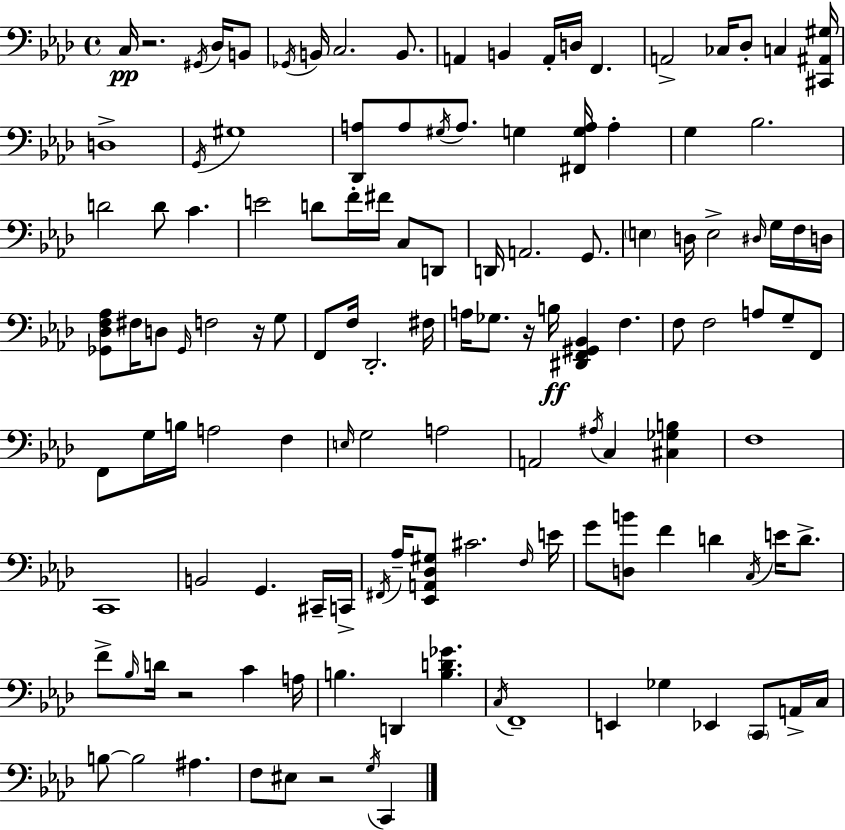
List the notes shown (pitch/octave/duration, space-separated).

C3/s R/h. {G#2/s} Db3/s B2/e {Gb2/s} B2/s C3/h. B2/e. A2/q B2/q A2/s D3/s F2/q. A2/h Cb3/s Db3/e C3/q [C#2,A#2,G#3]/s D3/w {G2/s} G#3/w [Db2,A3]/e A3/e {G#3/s} A3/e. G3/q [F#2,G3,A3]/s A3/q G3/q Bb3/h. D4/h D4/e C4/q. E4/h D4/e F4/s F#4/s C3/e D2/e D2/s A2/h. G2/e. E3/q D3/s E3/h {D#3/s} G3/s F3/s D3/s [Gb2,Db3,F3,Ab3]/e F#3/s D3/e {Gb2/s} F3/h R/s G3/e F2/e F3/s Db2/h. F#3/s A3/s Gb3/e. R/s B3/s [D#2,F2,G#2,Bb2]/q F3/q. F3/e F3/h A3/e G3/e F2/e F2/e G3/s B3/s A3/h F3/q {E3/s} G3/h A3/h A2/h {A#3/s} C3/q [C#3,Gb3,B3]/q F3/w C2/w B2/h G2/q. C#2/s C2/s {F#2/s} Ab3/s [Eb2,A2,Db3,G#3]/e C#4/h. {F3/s} E4/s G4/e [D3,B4]/e F4/q D4/q {C3/s} E4/s D4/e. F4/e {Bb3/s} D4/s R/h C4/q A3/s B3/q. D2/q [B3,D4,Gb4]/q. {C3/s} F2/w E2/q Gb3/q Eb2/q C2/e A2/s C3/s B3/e B3/h A#3/q. F3/e E#3/e R/h {G3/s} C2/q